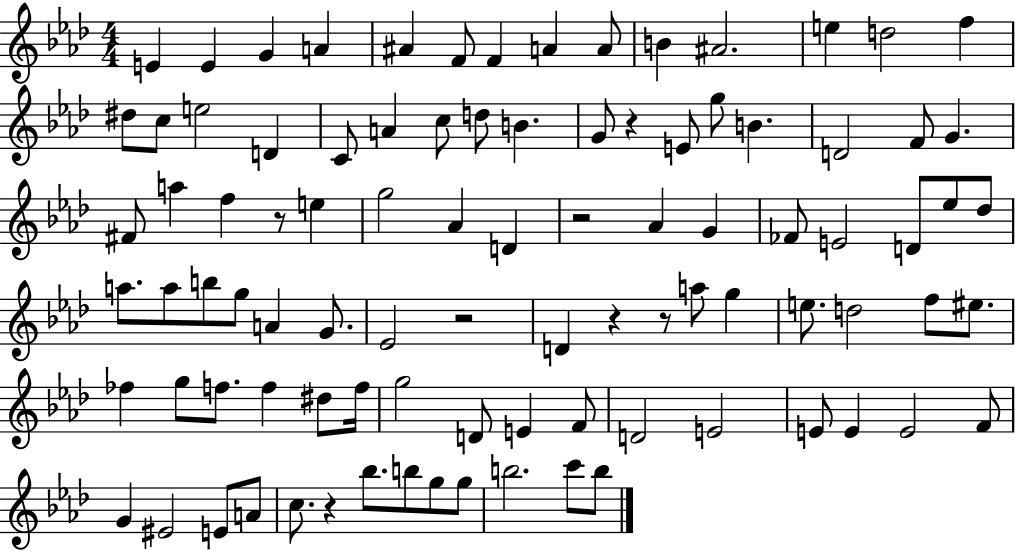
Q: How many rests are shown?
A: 7